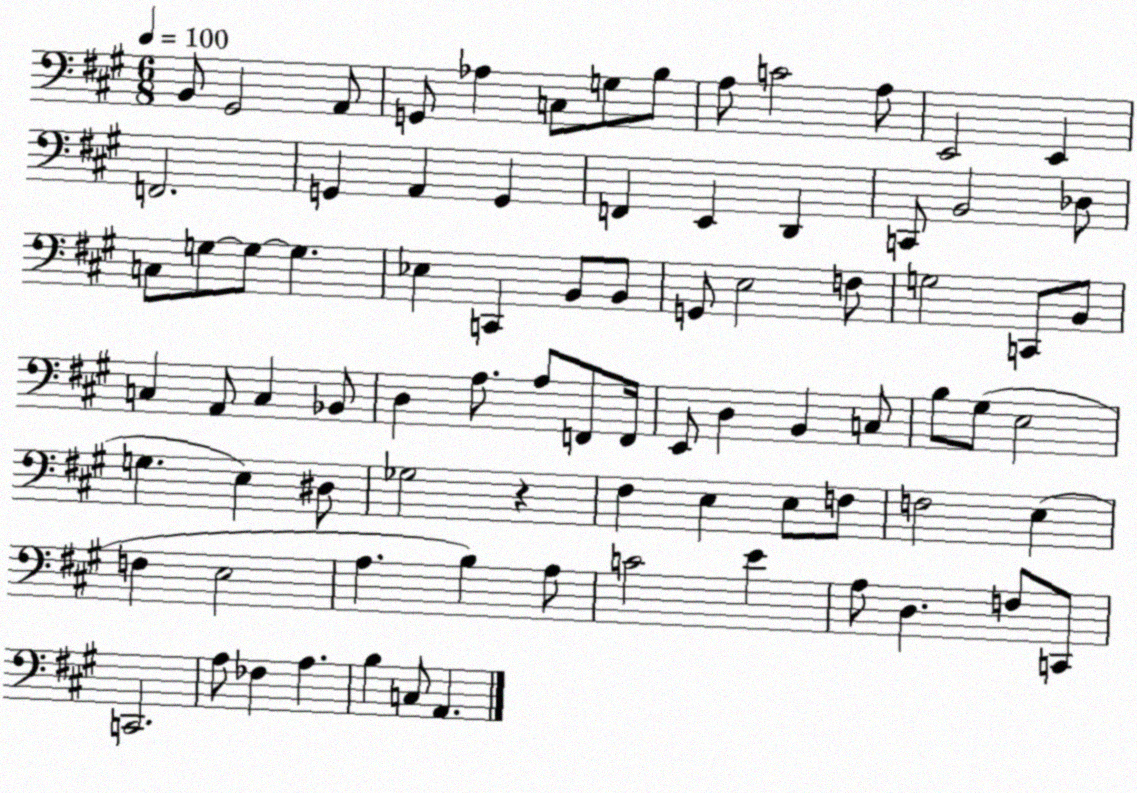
X:1
T:
M:6/8
L:1/8
Q:1/4=100
K:A clef=bass
B,, G,,4 A,, | =G,, _A,2 =C, =G, B, | A, =C4 A, | E,,4 E,,2 |
=F,,6 | =G,,2 A,,2 =G,,2 | =F,,2 E,,2 D,,2 | =C,, B,,4 _D, |
=C, =G,- =G,- =G,3 | _E,2 =C,,2 B,, B,, | =G,, E,4 =F, | =G,4 =C,, B,, |
=C,2 A,, =C,2 _B,, | D,2 A,3/2 A, =F,, =F,,/2 | E,, D,2 B,,2 =C, | B, (G, E,4 |
=G,3 E,2) ^D, | _G,4 z2 | F,2 E,2 E, =F, | =F,4 (E,2 |
=F,2 E,4 | A,3 B,2) A, | =C4 E2 | A, D,3 =F, =C,, |
=C,,6 | A, _F,2 A,3 | B,2 =C, A,,3 |]